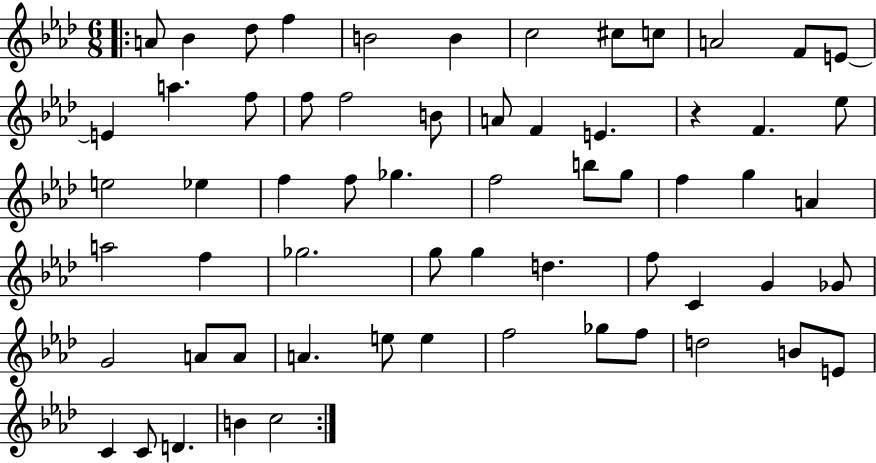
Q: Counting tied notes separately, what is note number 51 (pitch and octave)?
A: F5